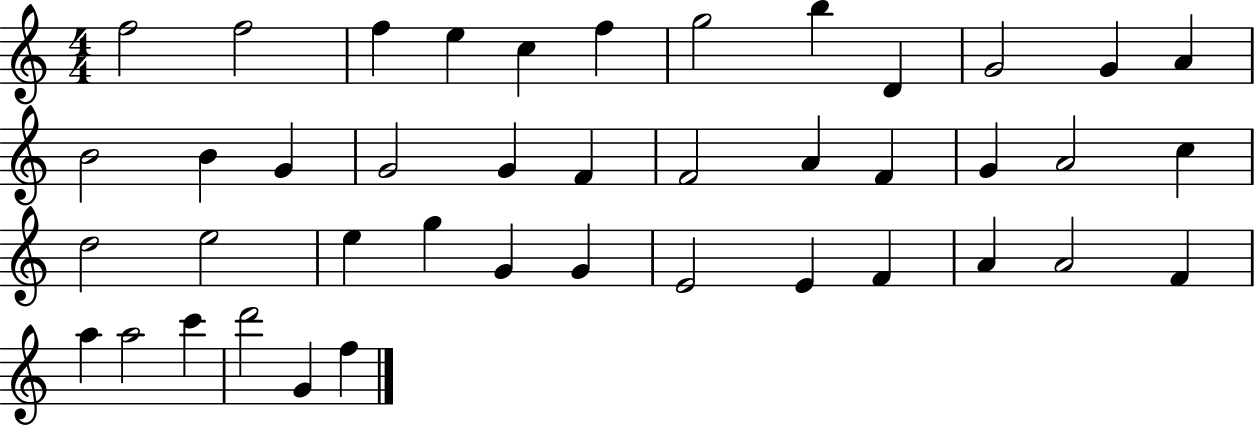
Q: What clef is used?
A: treble